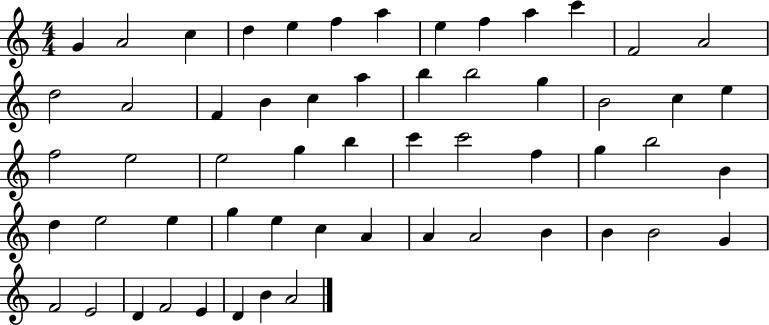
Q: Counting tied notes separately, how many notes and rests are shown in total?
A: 57